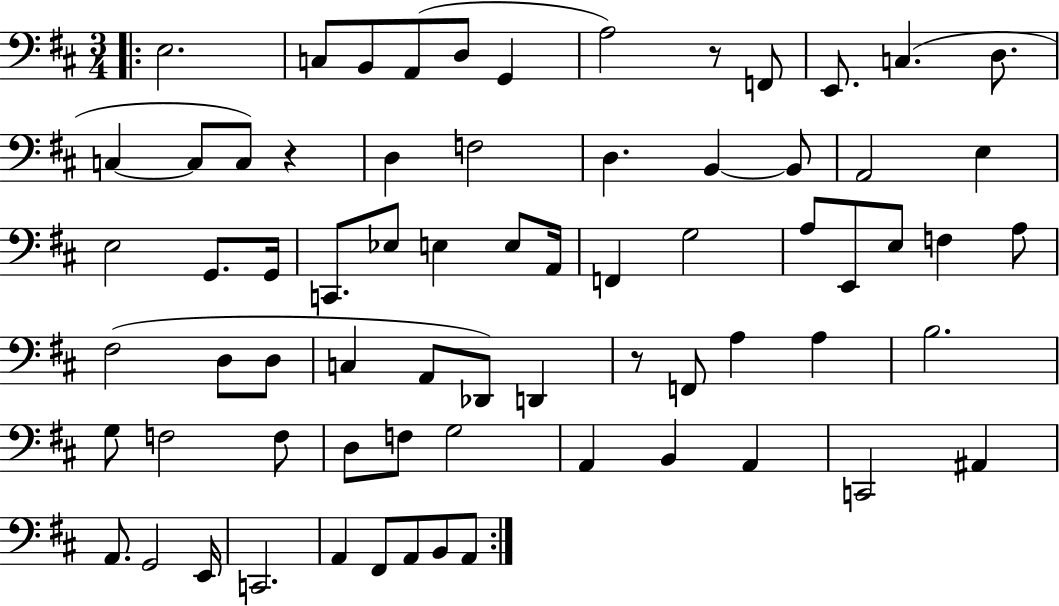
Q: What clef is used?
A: bass